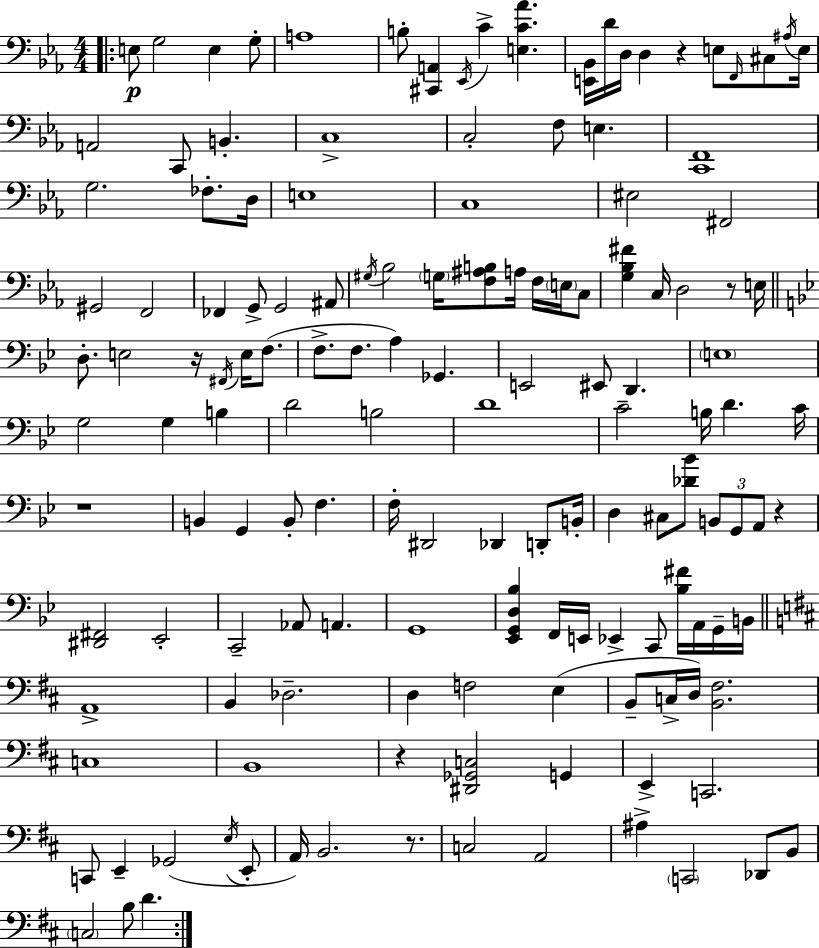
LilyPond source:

{
  \clef bass
  \numericTimeSignature
  \time 4/4
  \key c \minor
  \repeat volta 2 { \bar ".|:" e8\p g2 e4 g8-. | a1 | b8-. <cis, a,>4 \acciaccatura { ees,16 } c'4-> <e c' aes'>4. | <e, bes,>16 d'16 d16 d4 r4 e8 \grace { f,16 } cis8 \acciaccatura { ais16 } e16 | \break a,2 c,8 b,4.-. | c1-> | c2-. f8 e4. | <c, f,>1 | \break g2. fes8.-. d16 | e1 | c1 | eis2 fis,2 | \break gis,2 f,2 | fes,4 g,8-> g,2 ais,8 | \acciaccatura { gis16 } bes2 \parenthesize g16 <f ais b>8 a16 f16 \parenthesize e16 c8 | <g bes fis'>4 c16 d2 r8 e16 | \break \bar "||" \break \key bes \major d8.-. e2 r16 \acciaccatura { fis,16 } e16 f8.( | f8.-> f8. a4) ges,4. | e,2 eis,8 d,4. | \parenthesize e1 | \break g2 g4 b4 | d'2 b2 | d'1 | c'2-- b16 d'4. c'16 | \break r1 | b,4 g,4 b,8-. f4. | f16-. dis,2 des,4 d,8-. b,16-. | d4 cis8 <des' bes'>8 \tuplet 3/2 { b,8 g,8 a,8 } r4 | \break <dis, fis,>2 ees,2-. | c,2-- aes,8 a,4. | g,1 | <ees, g, d bes>4 f,16 e,16 ees,4-> c,8 <bes fis'>16 a,16 g,16-- b,16 | \break \bar "||" \break \key d \major a,1-> | b,4 des2.-- | d4 f2 e4( | b,8-- c16-> d16) <b, fis>2. | \break c1 | b,1 | r4 <dis, ges, c>2 g,4 | e,4-> c,2. | \break c,8 e,4-- ges,2( \acciaccatura { e16 } e,8-. | a,16) b,2. r8. | c2 a,2 | ais4-> \parenthesize c,2 des,8 b,8 | \break \parenthesize c2 b8 d'4. | }
}